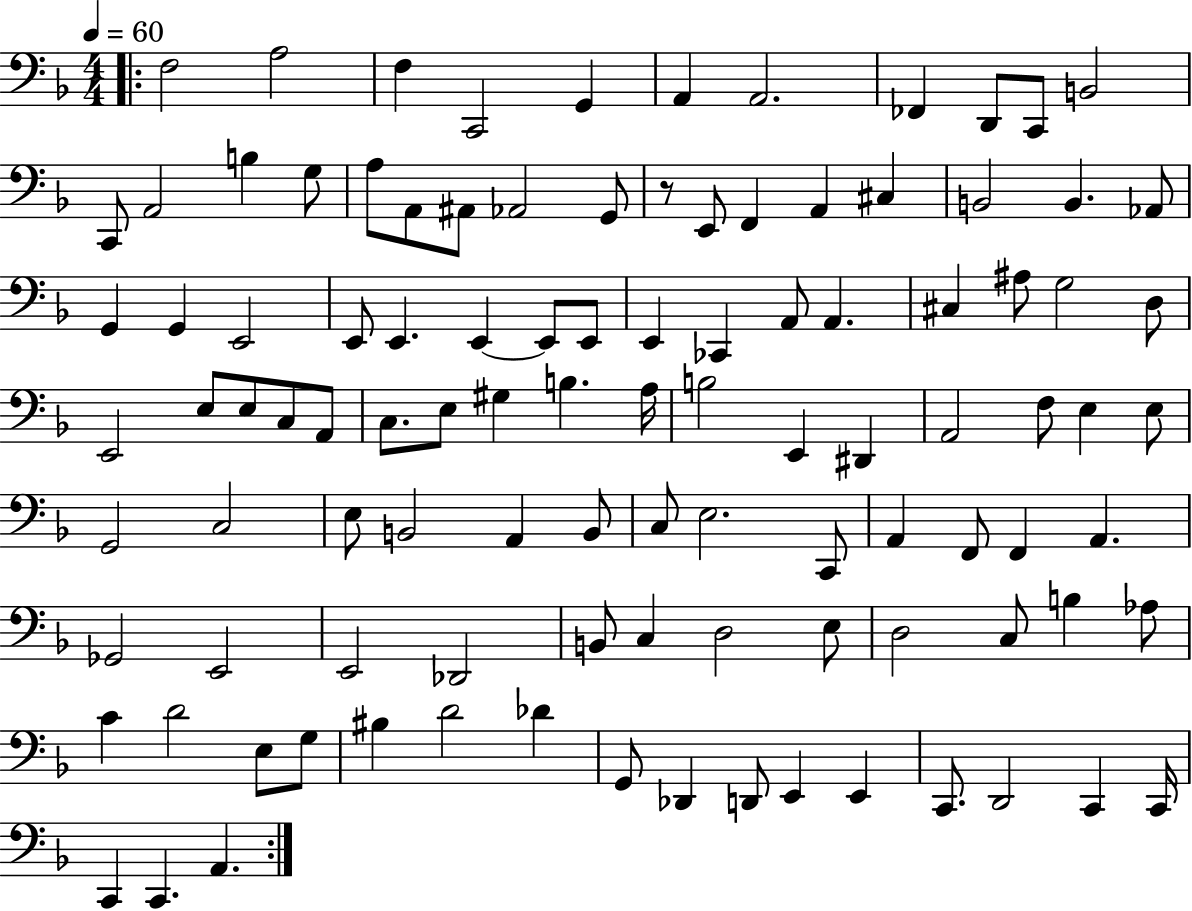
{
  \clef bass
  \numericTimeSignature
  \time 4/4
  \key f \major
  \tempo 4 = 60
  \repeat volta 2 { \bar ".|:" f2 a2 | f4 c,2 g,4 | a,4 a,2. | fes,4 d,8 c,8 b,2 | \break c,8 a,2 b4 g8 | a8 a,8 ais,8 aes,2 g,8 | r8 e,8 f,4 a,4 cis4 | b,2 b,4. aes,8 | \break g,4 g,4 e,2 | e,8 e,4. e,4~ e,8 e,8 | e,4 ces,4 a,8 a,4. | cis4 ais8 g2 d8 | \break e,2 e8 e8 c8 a,8 | c8. e8 gis4 b4. a16 | b2 e,4 dis,4 | a,2 f8 e4 e8 | \break g,2 c2 | e8 b,2 a,4 b,8 | c8 e2. c,8 | a,4 f,8 f,4 a,4. | \break ges,2 e,2 | e,2 des,2 | b,8 c4 d2 e8 | d2 c8 b4 aes8 | \break c'4 d'2 e8 g8 | bis4 d'2 des'4 | g,8 des,4 d,8 e,4 e,4 | c,8. d,2 c,4 c,16 | \break c,4 c,4. a,4. | }
}